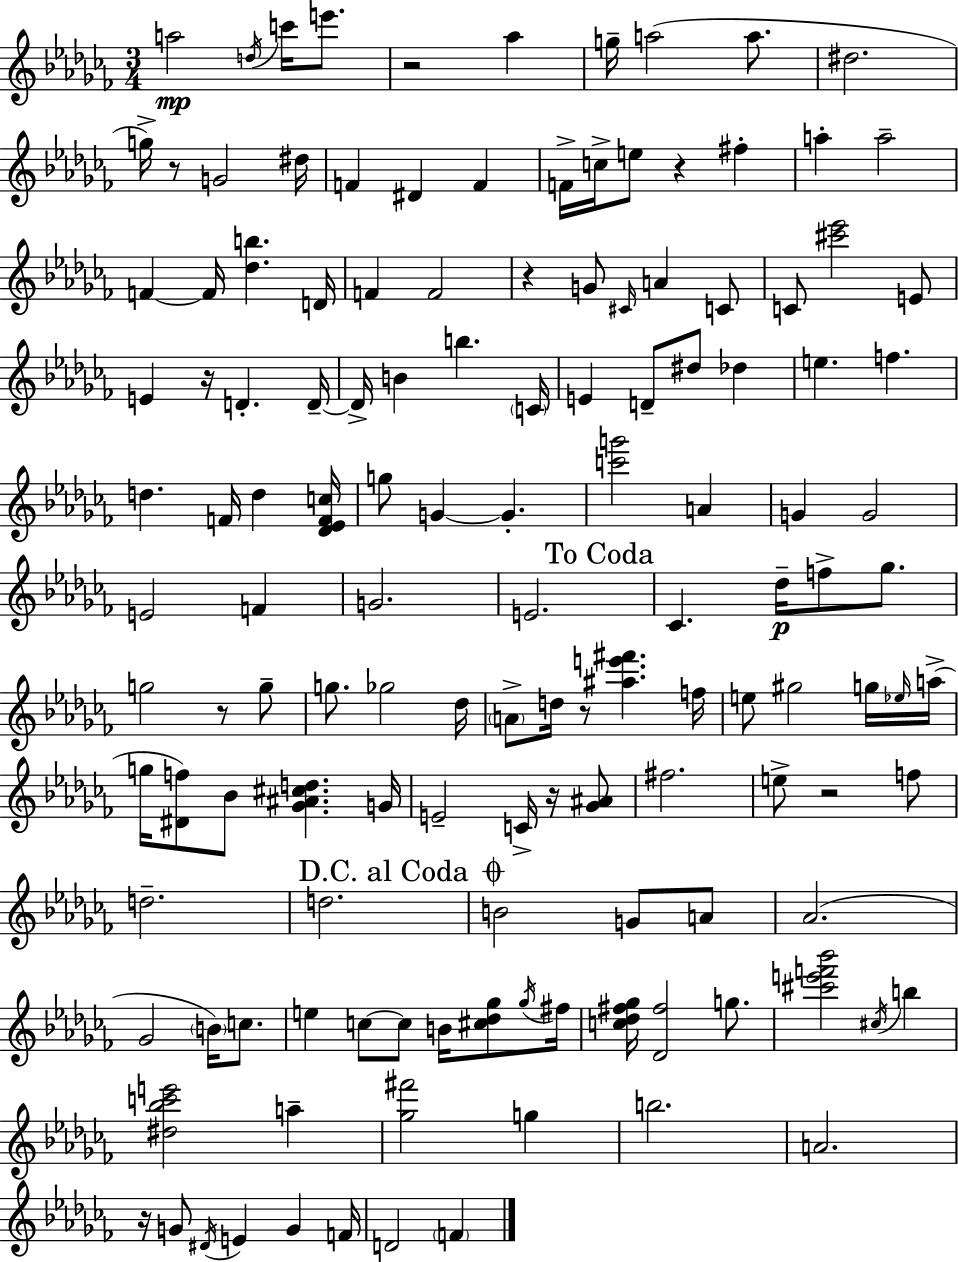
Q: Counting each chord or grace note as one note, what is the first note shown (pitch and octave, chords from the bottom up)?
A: A5